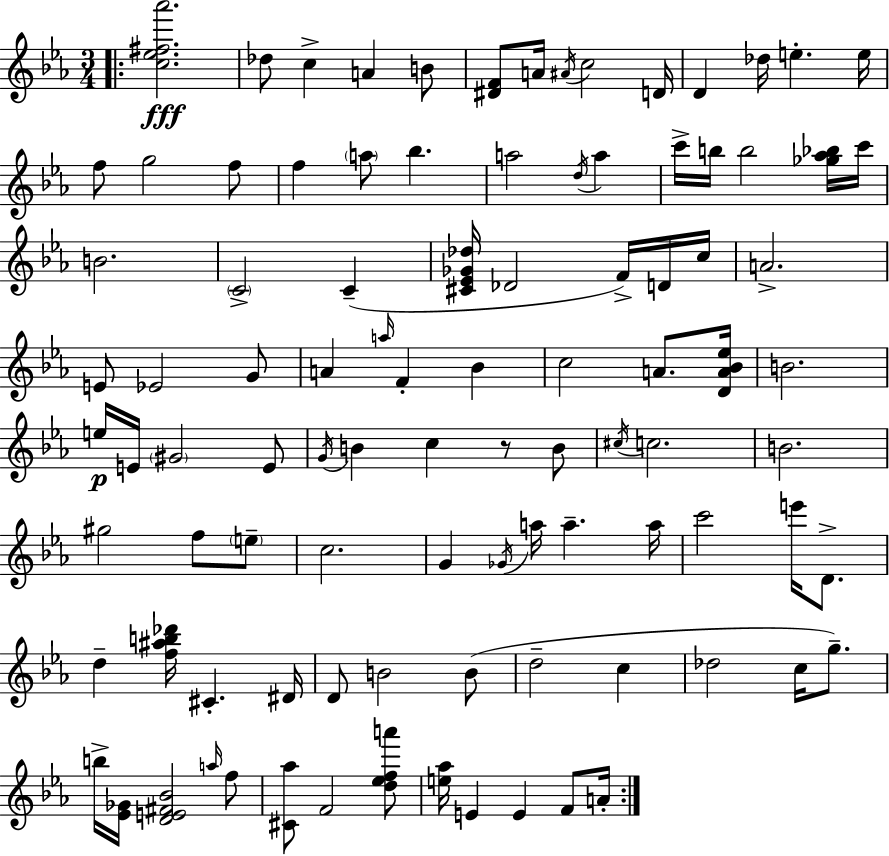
X:1
T:
M:3/4
L:1/8
K:Cm
|: !fff![ce^fa']6 | _d !accent!c2 =A2 =B | [^DF] =A/2 {/^A/2} c4 =D/2 | D2 _d/2 .=e3 =e/2 |
f g4 f | f2 =a b3 | =a4 {/d/2} =a2 | !accent!c'/2 =b/2 =b4 [_ga_b]/2 c'/2 |
=B6 | !accent!C4 (!tenuto!C2 | [^CE_G_d]/2 _D4 !accent!F/2) =D/2 =c/2 | !accent!=A6 |
=E _E4 G | =A2 {=a/2} .F2 B2 | c4 =A3/2 [D=ABe]/2 | =B6 |
!p!=e/2 =E/2 ^G4 =E | {/G/2} =B2 c2 z =B | {/^c/2} =c6 | =B6 |
^g4 f !tenuto!=e | c6 | G2 {/_G/2} =a/2 !tenuto!=a3 =a/2 | c'4 =e'/2 !accent!D3/2 |
!tenuto!d2 [f^a=b_d']/2 .^C3 ^D/2 | D =B4 (=B | !tenuto!d4 c2 | _d4 c/2 !tenuto!g3/2) |
!accent!=b/2 [E_G]/2 [D=E^F_B]4 {=a/2} =f | [^Ca] F4 [def=a'] | [=ea]/2 =E2 =E2 F .=A/2 :|